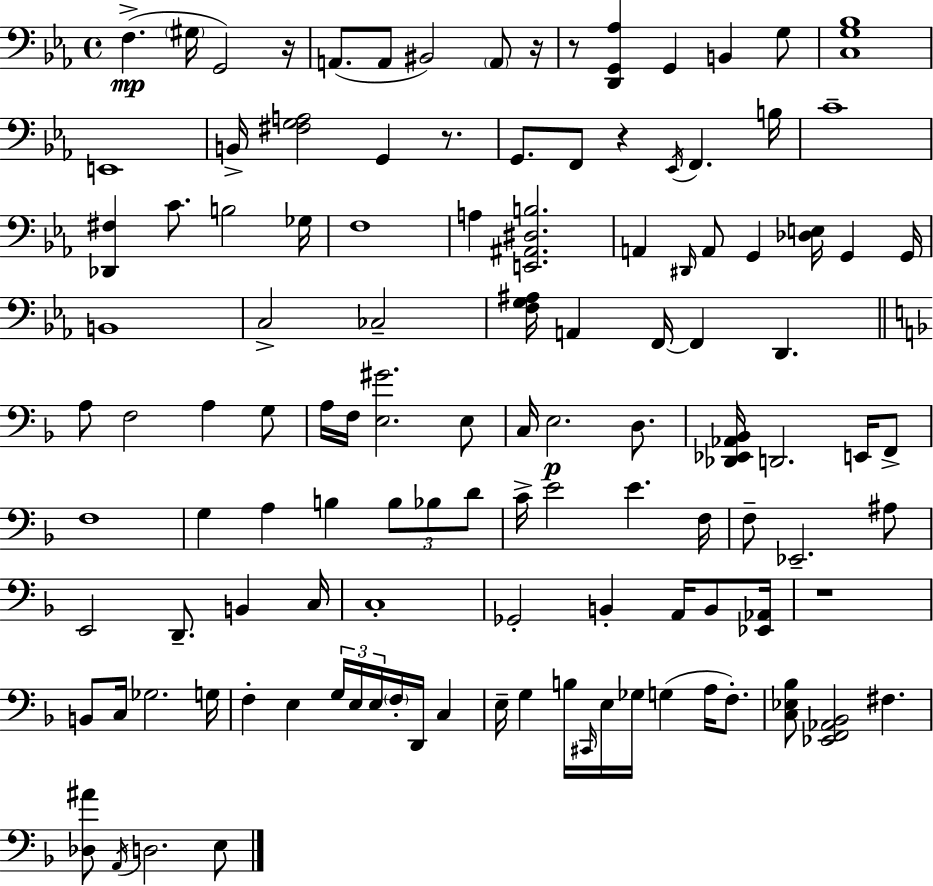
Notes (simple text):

F3/q. G#3/s G2/h R/s A2/e. A2/e B#2/h A2/e R/s R/e [D2,G2,Ab3]/q G2/q B2/q G3/e [C3,G3,Bb3]/w E2/w B2/s [F#3,G3,A3]/h G2/q R/e. G2/e. F2/e R/q {Eb2/s} F2/q. B3/s C4/w [Db2,F#3]/q C4/e. B3/h Gb3/s F3/w A3/q [E2,A#2,D#3,B3]/h. A2/q {D#2/s} A2/e G2/q [Db3,E3]/s G2/q G2/s B2/w C3/h Cb3/h [F3,G3,A#3]/s A2/q F2/s F2/q D2/q. A3/e F3/h A3/q G3/e A3/s F3/s [E3,G#4]/h. E3/e C3/s E3/h. D3/e. [Db2,Eb2,Ab2,Bb2]/s D2/h. E2/s F2/e F3/w G3/q A3/q B3/q 3(B3/e Bb3/e D4/e) C4/s E4/h E4/q. F3/s F3/e Eb2/h. A#3/e E2/h D2/e. B2/q C3/s C3/w Gb2/h B2/q A2/s B2/e [Eb2,Ab2]/s R/w B2/e C3/s Gb3/h. G3/s F3/q E3/q 3(G3/s E3/s E3/s) F3/s D2/s C3/q E3/s G3/q B3/s {C#2/s} E3/s Gb3/s G3/q A3/s F3/e. [C3,Eb3,Bb3]/e [Eb2,F2,Ab2,Bb2]/h F#3/q. [Db3,A#4]/e {A2/s} D3/h. E3/e